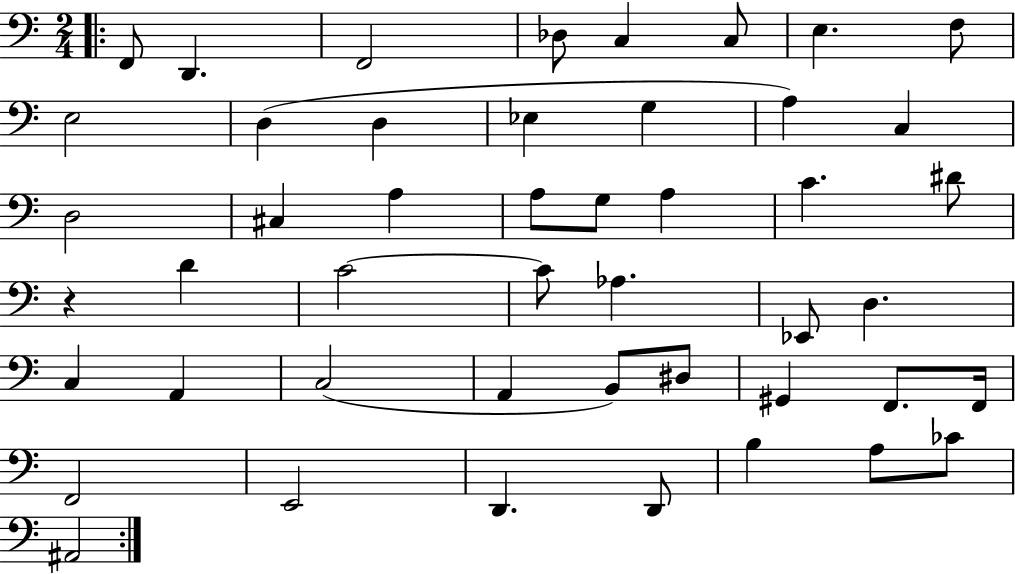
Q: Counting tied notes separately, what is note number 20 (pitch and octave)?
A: G3